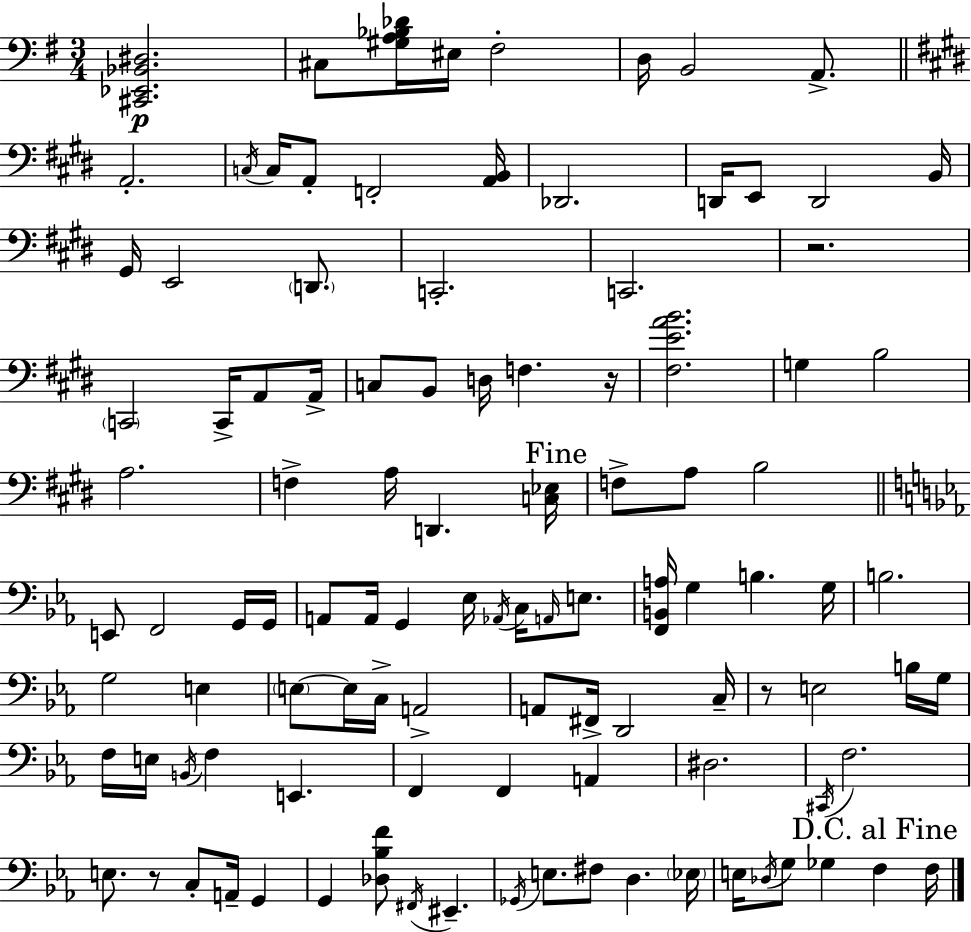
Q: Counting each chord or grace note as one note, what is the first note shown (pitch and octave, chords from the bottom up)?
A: [C#2,Eb2,Bb2,D#3]